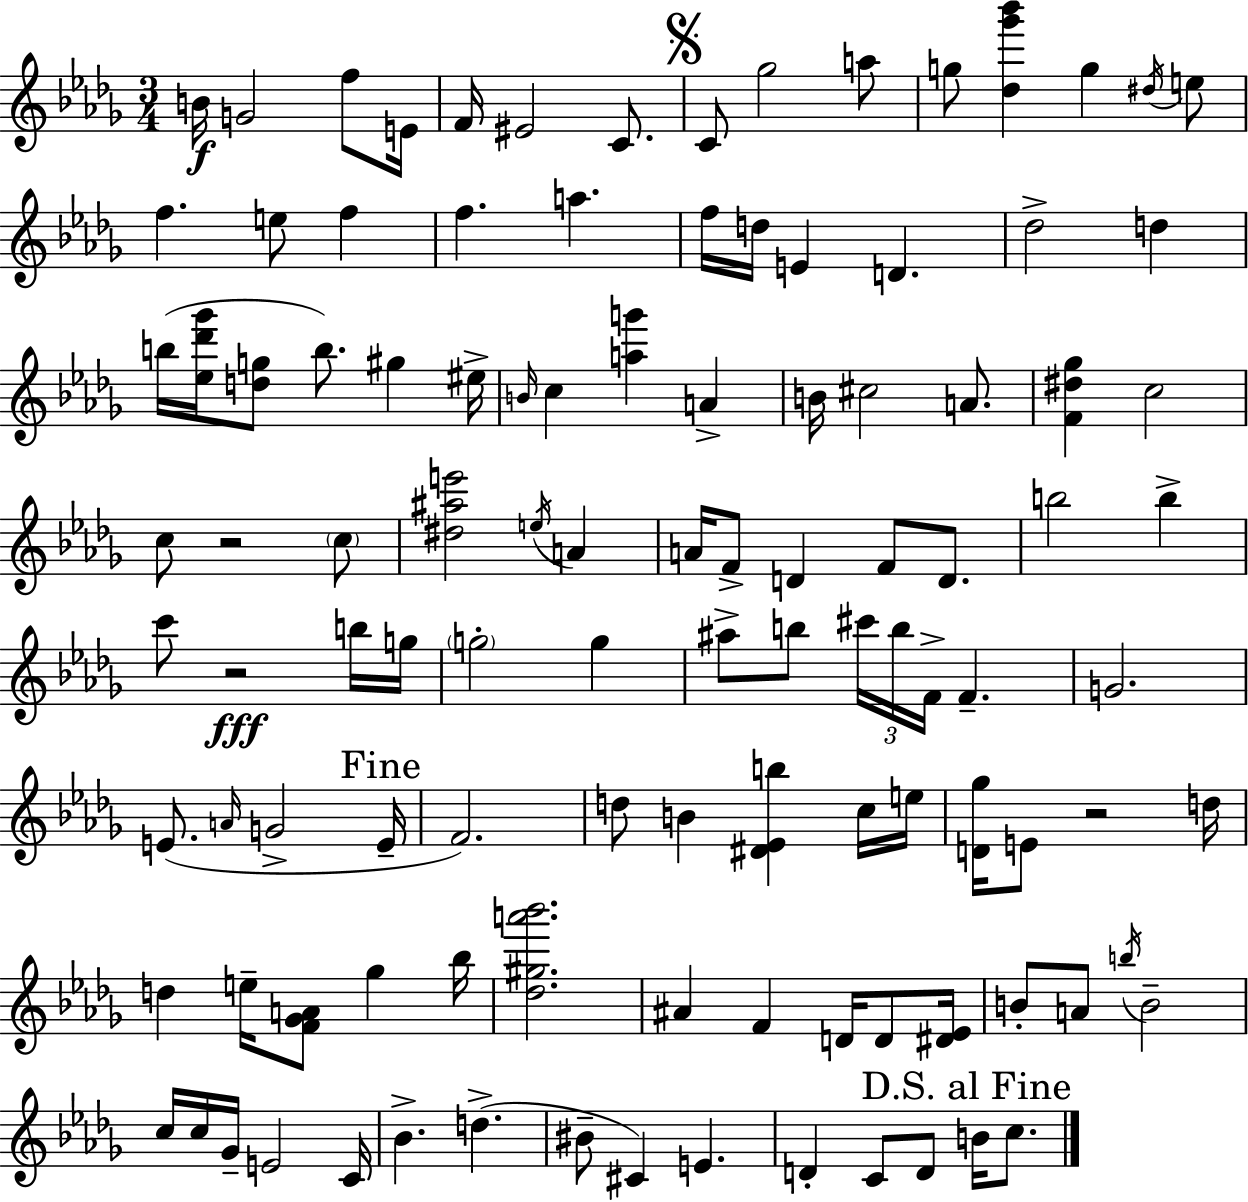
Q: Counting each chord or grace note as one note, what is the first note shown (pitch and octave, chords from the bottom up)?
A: B4